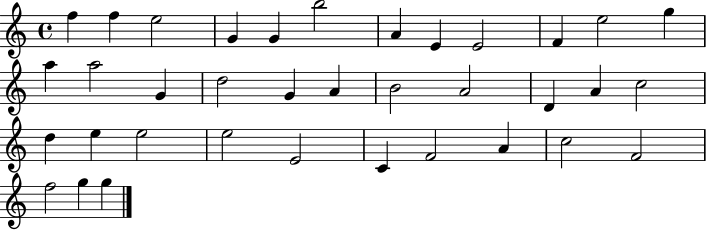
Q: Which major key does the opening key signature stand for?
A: C major